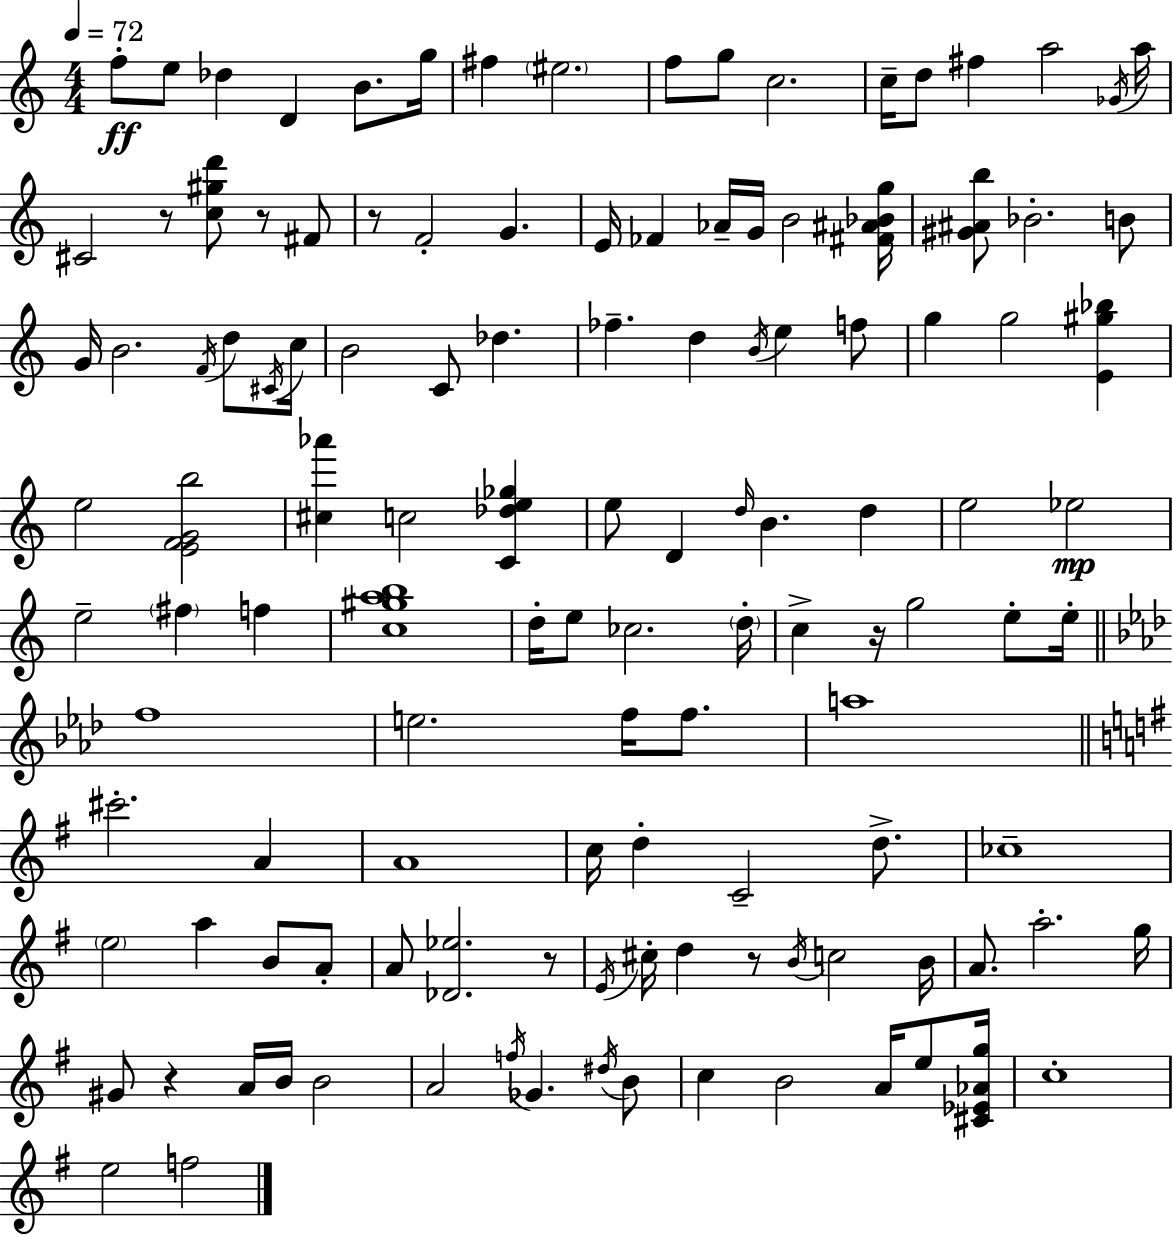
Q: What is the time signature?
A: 4/4